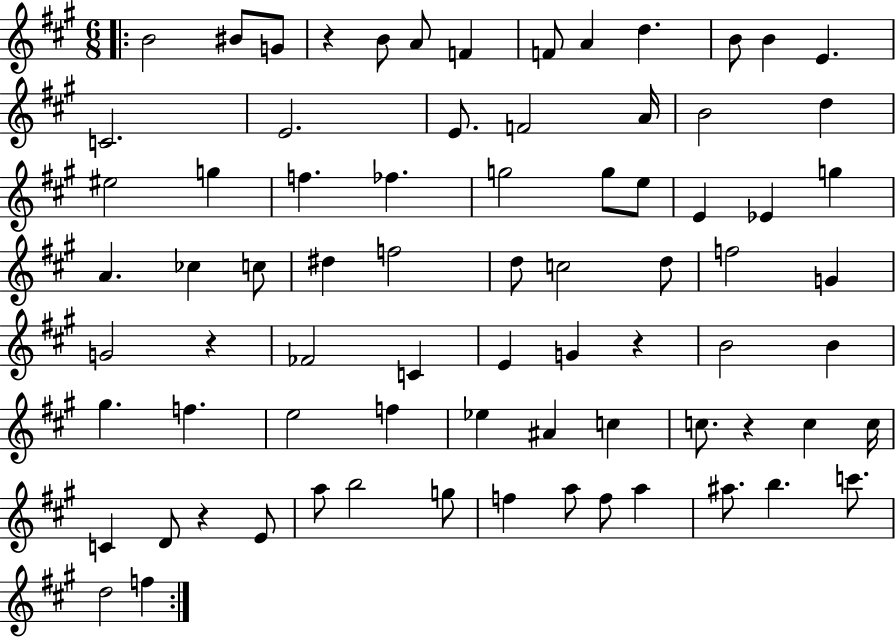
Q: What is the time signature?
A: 6/8